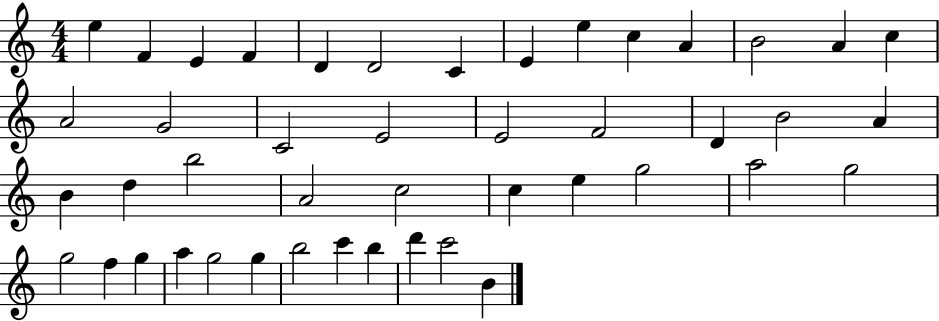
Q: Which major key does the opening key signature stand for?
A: C major